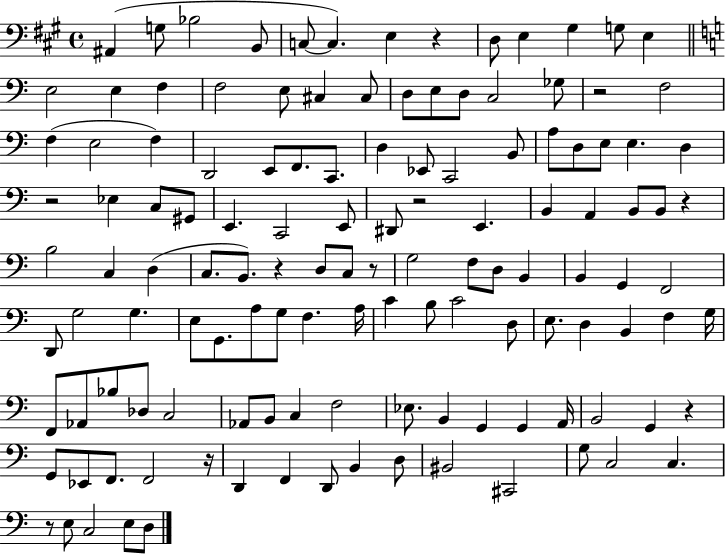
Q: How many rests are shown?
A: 10